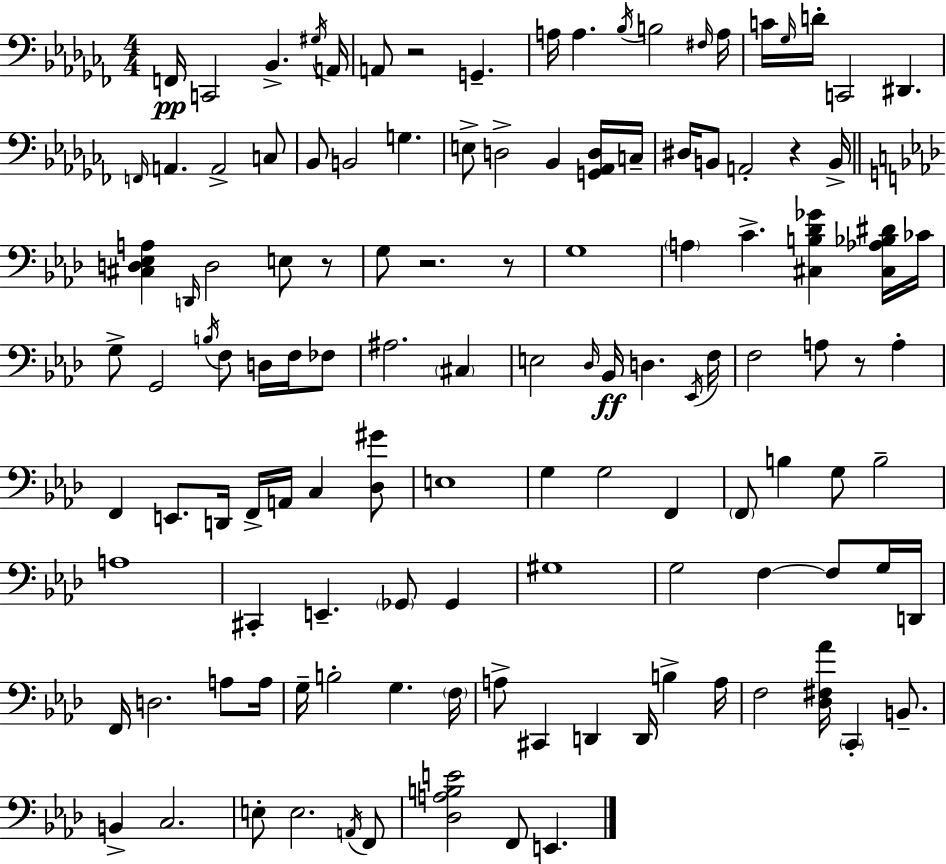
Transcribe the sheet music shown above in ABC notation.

X:1
T:
M:4/4
L:1/8
K:Abm clef=bass
!pp!=F,,/2 =C,,4 !accent!B,,3 {/^G,/2} =A,,/2 | =A,, z4 !tenuto!=G,,3 | =A,/2 =A,3 {/B,/2} =B,4 {^F,/2} =A,/2 | =C/2 {G,/2} .=D/2 =C,,4 ^D,,3 |
{=F,,/2} =A,,3 !accent!=A,,4 =C, | B,, =B,,4 =G,3 | !accent!=E, !accent!=D,4 B,,2 [=G,,A,,=D,]/2 !tenuto!=C,/2 | ^D,/2 =B,, .=A,,4 z2 !accent!=B,,/2 ||
K:Ab clef=bass
[^C,=D,E,=A,]2 {=D,,/2} =D,4 =E, z | G, z6 z | G,8 | =A,2 !accent!C3 [^C,=B,D_G]2 [^C,_A,_B,^D]/2 _C/2 |
!accent!G, G,,4 {/=B,/2} F, =D,/2 F,/2 _F, | ^A,6 ^C,2 | =E,4 {D,/2} !ff!B,,/2 =D,3 {/_E,,/2} F,/2 | F,4 =A, z .=A,2 |
F,,2 =E,,3/2 =D,,/2 !accent!F,,/2 =A,,/2 C,2 [_D,^G] | =E,8 | G,2 G,4 F,,2 | F,, =B,2 G, !tenuto!=B,4 |
=A,8 | .^C,,2 !tenuto!=E,,3 _G,, _G,,2 | ^G,8 | G,4 F,2- F, G,/2 =D,,/2 |
F,,/2 =D,6 =A, =A,/2 | !tenuto!G,/2 .=B,4 G,3 F,/2 | !accent!=A, ^C,,2 =D,,2 =D,,/2 !accent!=B,2 =A,/2 | F,4 [D,^F,A]/2 .C,,2 !tenuto!=B,,3/2 |
!accent!=B,,2 C,6 | .=E, =E,6 {/=A,,/2} F,, | [D,=A,=B,=E]4 F,, =E,,3 |]